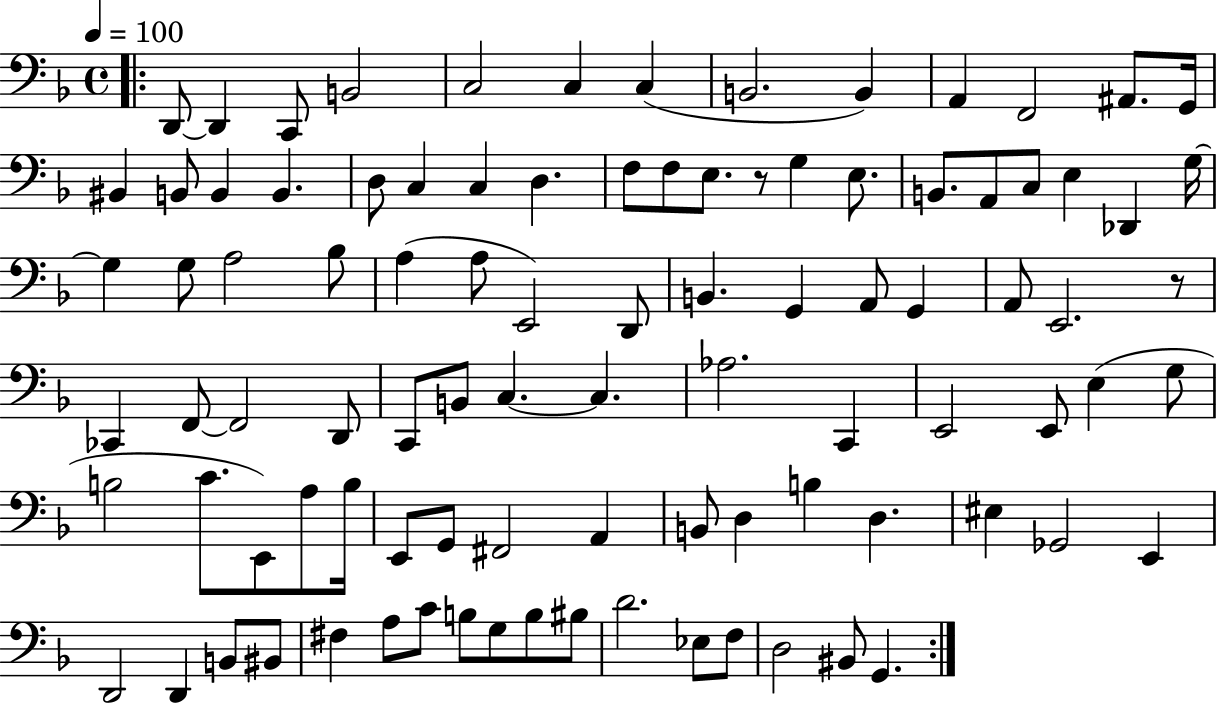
{
  \clef bass
  \time 4/4
  \defaultTimeSignature
  \key f \major
  \tempo 4 = 100
  \repeat volta 2 { \bar ".|:" d,8~ d,4 c,8 b,2 | c2 c4 c4( | b,2. b,4) | a,4 f,2 ais,8. g,16 | \break bis,4 b,8 b,4 b,4. | d8 c4 c4 d4. | f8 f8 e8. r8 g4 e8. | b,8. a,8 c8 e4 des,4 g16~ | \break g4 g8 a2 bes8 | a4( a8 e,2) d,8 | b,4. g,4 a,8 g,4 | a,8 e,2. r8 | \break ces,4 f,8~ f,2 d,8 | c,8 b,8 c4.~ c4. | aes2. c,4 | e,2 e,8 e4( g8 | \break b2 c'8. e,8) a8 b16 | e,8 g,8 fis,2 a,4 | b,8 d4 b4 d4. | eis4 ges,2 e,4 | \break d,2 d,4 b,8 bis,8 | fis4 a8 c'8 b8 g8 b8 bis8 | d'2. ees8 f8 | d2 bis,8 g,4. | \break }
}